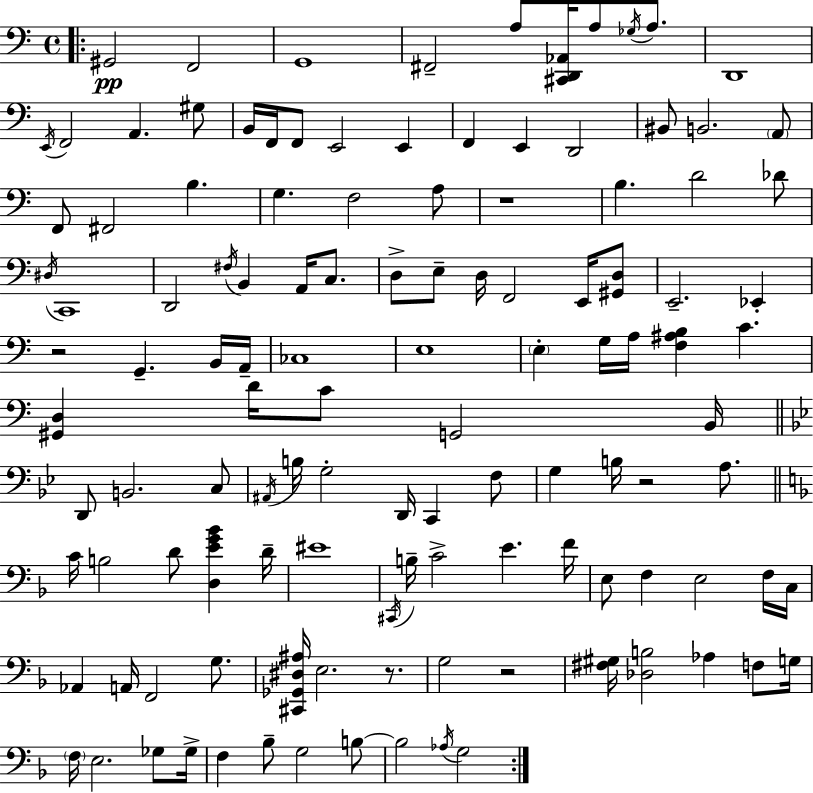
{
  \clef bass
  \time 4/4
  \defaultTimeSignature
  \key a \minor
  \repeat volta 2 { \bar ".|:" gis,2\pp f,2 | g,1 | fis,2-- a8 <cis, d, aes,>16 a8 \acciaccatura { ges16 } a8. | d,1 | \break \acciaccatura { e,16 } f,2 a,4. gis8 | b,16 f,16 f,8 e,2 e,4 | f,4 e,4 d,2 | bis,8 b,2. \parenthesize a,8 | \break f,8 fis,2 b4. | g4. f2 a8 | r1 | b4. d'2 des'8 | \break \acciaccatura { dis16 } c,1 | d,2 \acciaccatura { fis16 } b,4 a,16 c8. | d8-> e8-- d16 f,2 e,16 <gis, d>8 | e,2.-- ees,4-. | \break r2 g,4.-- b,16 a,16-- | ces1 | e1 | \parenthesize e4-. g16 a16 <f ais b>4 c'4. | \break <gis, d>4 d'16 c'8 g,2 b,16 | \bar "||" \break \key bes \major d,8 b,2. c8 | \acciaccatura { ais,16 } b16 g2-. d,16 c,4 f8 | g4 b16 r2 a8. | \bar "||" \break \key f \major c'16 b2 d'8 <d e' g' bes'>4 d'16-- | eis'1 | \acciaccatura { cis,16 } b16-- c'2-> e'4. f'16 | e8 f4 e2 f16 c16 | \break aes,4 a,16 f,2 g8. | <cis, ges, dis ais>16 e2. r8. | g2 r2 | <fis gis>16 <des b>2 aes4 f8 g16 | \break \parenthesize f16 e2. ges8 ges16-> | f4 bes8-- g2 b8~ | b2 \acciaccatura { aes16 } g2 | }
}